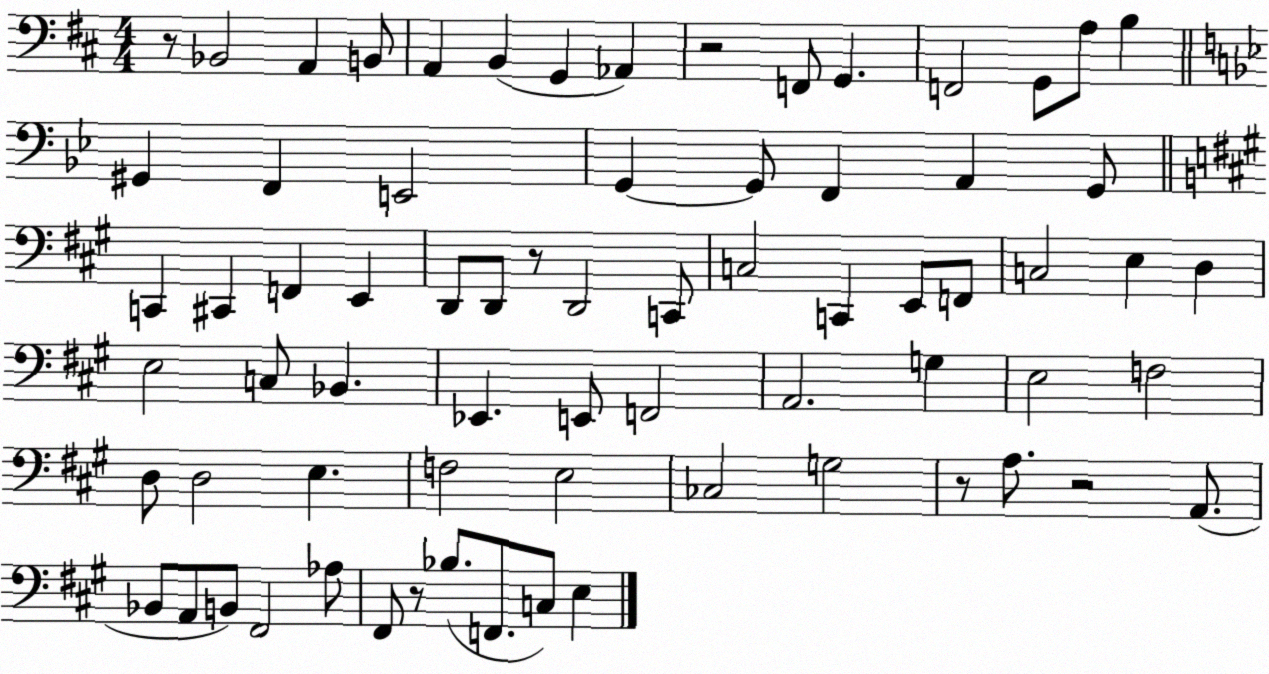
X:1
T:
M:4/4
L:1/8
K:D clef=bass
z _B,,4 A,,2 =B,, | A,,2 (B,,2 G,,2 _A,,2) | z4 =F,, G,,3 | =F,,4 G,, A, B,2 ||
K:Gm clef=bass
^G,,2 F,,2 =E,,4 | G,,2- G,, F,,2 A,,2 G,, ||
K:A clef=bass
=C,,2 ^C,,2 =F,,2 E,,2 | D,, D,, z D,,4 =C,, | =C,4 =C,,2 E,, =F,, | =C,4 E,2 D,2 |
E,4 =C, _B,,3 | _E,,3 =E,, =F,,4 | A,,6 =G,2 | E,4 =F,4 |
D, D,4 E,3 | =F,4 E,4 | _C,4 =G,4 | z A,3/2 z4 (A,,3/2 |
_B,, A,, =B,,) F,,4 _A, | F,, z (_B,3/2 =F,,3/2 =C,) E,2 |]